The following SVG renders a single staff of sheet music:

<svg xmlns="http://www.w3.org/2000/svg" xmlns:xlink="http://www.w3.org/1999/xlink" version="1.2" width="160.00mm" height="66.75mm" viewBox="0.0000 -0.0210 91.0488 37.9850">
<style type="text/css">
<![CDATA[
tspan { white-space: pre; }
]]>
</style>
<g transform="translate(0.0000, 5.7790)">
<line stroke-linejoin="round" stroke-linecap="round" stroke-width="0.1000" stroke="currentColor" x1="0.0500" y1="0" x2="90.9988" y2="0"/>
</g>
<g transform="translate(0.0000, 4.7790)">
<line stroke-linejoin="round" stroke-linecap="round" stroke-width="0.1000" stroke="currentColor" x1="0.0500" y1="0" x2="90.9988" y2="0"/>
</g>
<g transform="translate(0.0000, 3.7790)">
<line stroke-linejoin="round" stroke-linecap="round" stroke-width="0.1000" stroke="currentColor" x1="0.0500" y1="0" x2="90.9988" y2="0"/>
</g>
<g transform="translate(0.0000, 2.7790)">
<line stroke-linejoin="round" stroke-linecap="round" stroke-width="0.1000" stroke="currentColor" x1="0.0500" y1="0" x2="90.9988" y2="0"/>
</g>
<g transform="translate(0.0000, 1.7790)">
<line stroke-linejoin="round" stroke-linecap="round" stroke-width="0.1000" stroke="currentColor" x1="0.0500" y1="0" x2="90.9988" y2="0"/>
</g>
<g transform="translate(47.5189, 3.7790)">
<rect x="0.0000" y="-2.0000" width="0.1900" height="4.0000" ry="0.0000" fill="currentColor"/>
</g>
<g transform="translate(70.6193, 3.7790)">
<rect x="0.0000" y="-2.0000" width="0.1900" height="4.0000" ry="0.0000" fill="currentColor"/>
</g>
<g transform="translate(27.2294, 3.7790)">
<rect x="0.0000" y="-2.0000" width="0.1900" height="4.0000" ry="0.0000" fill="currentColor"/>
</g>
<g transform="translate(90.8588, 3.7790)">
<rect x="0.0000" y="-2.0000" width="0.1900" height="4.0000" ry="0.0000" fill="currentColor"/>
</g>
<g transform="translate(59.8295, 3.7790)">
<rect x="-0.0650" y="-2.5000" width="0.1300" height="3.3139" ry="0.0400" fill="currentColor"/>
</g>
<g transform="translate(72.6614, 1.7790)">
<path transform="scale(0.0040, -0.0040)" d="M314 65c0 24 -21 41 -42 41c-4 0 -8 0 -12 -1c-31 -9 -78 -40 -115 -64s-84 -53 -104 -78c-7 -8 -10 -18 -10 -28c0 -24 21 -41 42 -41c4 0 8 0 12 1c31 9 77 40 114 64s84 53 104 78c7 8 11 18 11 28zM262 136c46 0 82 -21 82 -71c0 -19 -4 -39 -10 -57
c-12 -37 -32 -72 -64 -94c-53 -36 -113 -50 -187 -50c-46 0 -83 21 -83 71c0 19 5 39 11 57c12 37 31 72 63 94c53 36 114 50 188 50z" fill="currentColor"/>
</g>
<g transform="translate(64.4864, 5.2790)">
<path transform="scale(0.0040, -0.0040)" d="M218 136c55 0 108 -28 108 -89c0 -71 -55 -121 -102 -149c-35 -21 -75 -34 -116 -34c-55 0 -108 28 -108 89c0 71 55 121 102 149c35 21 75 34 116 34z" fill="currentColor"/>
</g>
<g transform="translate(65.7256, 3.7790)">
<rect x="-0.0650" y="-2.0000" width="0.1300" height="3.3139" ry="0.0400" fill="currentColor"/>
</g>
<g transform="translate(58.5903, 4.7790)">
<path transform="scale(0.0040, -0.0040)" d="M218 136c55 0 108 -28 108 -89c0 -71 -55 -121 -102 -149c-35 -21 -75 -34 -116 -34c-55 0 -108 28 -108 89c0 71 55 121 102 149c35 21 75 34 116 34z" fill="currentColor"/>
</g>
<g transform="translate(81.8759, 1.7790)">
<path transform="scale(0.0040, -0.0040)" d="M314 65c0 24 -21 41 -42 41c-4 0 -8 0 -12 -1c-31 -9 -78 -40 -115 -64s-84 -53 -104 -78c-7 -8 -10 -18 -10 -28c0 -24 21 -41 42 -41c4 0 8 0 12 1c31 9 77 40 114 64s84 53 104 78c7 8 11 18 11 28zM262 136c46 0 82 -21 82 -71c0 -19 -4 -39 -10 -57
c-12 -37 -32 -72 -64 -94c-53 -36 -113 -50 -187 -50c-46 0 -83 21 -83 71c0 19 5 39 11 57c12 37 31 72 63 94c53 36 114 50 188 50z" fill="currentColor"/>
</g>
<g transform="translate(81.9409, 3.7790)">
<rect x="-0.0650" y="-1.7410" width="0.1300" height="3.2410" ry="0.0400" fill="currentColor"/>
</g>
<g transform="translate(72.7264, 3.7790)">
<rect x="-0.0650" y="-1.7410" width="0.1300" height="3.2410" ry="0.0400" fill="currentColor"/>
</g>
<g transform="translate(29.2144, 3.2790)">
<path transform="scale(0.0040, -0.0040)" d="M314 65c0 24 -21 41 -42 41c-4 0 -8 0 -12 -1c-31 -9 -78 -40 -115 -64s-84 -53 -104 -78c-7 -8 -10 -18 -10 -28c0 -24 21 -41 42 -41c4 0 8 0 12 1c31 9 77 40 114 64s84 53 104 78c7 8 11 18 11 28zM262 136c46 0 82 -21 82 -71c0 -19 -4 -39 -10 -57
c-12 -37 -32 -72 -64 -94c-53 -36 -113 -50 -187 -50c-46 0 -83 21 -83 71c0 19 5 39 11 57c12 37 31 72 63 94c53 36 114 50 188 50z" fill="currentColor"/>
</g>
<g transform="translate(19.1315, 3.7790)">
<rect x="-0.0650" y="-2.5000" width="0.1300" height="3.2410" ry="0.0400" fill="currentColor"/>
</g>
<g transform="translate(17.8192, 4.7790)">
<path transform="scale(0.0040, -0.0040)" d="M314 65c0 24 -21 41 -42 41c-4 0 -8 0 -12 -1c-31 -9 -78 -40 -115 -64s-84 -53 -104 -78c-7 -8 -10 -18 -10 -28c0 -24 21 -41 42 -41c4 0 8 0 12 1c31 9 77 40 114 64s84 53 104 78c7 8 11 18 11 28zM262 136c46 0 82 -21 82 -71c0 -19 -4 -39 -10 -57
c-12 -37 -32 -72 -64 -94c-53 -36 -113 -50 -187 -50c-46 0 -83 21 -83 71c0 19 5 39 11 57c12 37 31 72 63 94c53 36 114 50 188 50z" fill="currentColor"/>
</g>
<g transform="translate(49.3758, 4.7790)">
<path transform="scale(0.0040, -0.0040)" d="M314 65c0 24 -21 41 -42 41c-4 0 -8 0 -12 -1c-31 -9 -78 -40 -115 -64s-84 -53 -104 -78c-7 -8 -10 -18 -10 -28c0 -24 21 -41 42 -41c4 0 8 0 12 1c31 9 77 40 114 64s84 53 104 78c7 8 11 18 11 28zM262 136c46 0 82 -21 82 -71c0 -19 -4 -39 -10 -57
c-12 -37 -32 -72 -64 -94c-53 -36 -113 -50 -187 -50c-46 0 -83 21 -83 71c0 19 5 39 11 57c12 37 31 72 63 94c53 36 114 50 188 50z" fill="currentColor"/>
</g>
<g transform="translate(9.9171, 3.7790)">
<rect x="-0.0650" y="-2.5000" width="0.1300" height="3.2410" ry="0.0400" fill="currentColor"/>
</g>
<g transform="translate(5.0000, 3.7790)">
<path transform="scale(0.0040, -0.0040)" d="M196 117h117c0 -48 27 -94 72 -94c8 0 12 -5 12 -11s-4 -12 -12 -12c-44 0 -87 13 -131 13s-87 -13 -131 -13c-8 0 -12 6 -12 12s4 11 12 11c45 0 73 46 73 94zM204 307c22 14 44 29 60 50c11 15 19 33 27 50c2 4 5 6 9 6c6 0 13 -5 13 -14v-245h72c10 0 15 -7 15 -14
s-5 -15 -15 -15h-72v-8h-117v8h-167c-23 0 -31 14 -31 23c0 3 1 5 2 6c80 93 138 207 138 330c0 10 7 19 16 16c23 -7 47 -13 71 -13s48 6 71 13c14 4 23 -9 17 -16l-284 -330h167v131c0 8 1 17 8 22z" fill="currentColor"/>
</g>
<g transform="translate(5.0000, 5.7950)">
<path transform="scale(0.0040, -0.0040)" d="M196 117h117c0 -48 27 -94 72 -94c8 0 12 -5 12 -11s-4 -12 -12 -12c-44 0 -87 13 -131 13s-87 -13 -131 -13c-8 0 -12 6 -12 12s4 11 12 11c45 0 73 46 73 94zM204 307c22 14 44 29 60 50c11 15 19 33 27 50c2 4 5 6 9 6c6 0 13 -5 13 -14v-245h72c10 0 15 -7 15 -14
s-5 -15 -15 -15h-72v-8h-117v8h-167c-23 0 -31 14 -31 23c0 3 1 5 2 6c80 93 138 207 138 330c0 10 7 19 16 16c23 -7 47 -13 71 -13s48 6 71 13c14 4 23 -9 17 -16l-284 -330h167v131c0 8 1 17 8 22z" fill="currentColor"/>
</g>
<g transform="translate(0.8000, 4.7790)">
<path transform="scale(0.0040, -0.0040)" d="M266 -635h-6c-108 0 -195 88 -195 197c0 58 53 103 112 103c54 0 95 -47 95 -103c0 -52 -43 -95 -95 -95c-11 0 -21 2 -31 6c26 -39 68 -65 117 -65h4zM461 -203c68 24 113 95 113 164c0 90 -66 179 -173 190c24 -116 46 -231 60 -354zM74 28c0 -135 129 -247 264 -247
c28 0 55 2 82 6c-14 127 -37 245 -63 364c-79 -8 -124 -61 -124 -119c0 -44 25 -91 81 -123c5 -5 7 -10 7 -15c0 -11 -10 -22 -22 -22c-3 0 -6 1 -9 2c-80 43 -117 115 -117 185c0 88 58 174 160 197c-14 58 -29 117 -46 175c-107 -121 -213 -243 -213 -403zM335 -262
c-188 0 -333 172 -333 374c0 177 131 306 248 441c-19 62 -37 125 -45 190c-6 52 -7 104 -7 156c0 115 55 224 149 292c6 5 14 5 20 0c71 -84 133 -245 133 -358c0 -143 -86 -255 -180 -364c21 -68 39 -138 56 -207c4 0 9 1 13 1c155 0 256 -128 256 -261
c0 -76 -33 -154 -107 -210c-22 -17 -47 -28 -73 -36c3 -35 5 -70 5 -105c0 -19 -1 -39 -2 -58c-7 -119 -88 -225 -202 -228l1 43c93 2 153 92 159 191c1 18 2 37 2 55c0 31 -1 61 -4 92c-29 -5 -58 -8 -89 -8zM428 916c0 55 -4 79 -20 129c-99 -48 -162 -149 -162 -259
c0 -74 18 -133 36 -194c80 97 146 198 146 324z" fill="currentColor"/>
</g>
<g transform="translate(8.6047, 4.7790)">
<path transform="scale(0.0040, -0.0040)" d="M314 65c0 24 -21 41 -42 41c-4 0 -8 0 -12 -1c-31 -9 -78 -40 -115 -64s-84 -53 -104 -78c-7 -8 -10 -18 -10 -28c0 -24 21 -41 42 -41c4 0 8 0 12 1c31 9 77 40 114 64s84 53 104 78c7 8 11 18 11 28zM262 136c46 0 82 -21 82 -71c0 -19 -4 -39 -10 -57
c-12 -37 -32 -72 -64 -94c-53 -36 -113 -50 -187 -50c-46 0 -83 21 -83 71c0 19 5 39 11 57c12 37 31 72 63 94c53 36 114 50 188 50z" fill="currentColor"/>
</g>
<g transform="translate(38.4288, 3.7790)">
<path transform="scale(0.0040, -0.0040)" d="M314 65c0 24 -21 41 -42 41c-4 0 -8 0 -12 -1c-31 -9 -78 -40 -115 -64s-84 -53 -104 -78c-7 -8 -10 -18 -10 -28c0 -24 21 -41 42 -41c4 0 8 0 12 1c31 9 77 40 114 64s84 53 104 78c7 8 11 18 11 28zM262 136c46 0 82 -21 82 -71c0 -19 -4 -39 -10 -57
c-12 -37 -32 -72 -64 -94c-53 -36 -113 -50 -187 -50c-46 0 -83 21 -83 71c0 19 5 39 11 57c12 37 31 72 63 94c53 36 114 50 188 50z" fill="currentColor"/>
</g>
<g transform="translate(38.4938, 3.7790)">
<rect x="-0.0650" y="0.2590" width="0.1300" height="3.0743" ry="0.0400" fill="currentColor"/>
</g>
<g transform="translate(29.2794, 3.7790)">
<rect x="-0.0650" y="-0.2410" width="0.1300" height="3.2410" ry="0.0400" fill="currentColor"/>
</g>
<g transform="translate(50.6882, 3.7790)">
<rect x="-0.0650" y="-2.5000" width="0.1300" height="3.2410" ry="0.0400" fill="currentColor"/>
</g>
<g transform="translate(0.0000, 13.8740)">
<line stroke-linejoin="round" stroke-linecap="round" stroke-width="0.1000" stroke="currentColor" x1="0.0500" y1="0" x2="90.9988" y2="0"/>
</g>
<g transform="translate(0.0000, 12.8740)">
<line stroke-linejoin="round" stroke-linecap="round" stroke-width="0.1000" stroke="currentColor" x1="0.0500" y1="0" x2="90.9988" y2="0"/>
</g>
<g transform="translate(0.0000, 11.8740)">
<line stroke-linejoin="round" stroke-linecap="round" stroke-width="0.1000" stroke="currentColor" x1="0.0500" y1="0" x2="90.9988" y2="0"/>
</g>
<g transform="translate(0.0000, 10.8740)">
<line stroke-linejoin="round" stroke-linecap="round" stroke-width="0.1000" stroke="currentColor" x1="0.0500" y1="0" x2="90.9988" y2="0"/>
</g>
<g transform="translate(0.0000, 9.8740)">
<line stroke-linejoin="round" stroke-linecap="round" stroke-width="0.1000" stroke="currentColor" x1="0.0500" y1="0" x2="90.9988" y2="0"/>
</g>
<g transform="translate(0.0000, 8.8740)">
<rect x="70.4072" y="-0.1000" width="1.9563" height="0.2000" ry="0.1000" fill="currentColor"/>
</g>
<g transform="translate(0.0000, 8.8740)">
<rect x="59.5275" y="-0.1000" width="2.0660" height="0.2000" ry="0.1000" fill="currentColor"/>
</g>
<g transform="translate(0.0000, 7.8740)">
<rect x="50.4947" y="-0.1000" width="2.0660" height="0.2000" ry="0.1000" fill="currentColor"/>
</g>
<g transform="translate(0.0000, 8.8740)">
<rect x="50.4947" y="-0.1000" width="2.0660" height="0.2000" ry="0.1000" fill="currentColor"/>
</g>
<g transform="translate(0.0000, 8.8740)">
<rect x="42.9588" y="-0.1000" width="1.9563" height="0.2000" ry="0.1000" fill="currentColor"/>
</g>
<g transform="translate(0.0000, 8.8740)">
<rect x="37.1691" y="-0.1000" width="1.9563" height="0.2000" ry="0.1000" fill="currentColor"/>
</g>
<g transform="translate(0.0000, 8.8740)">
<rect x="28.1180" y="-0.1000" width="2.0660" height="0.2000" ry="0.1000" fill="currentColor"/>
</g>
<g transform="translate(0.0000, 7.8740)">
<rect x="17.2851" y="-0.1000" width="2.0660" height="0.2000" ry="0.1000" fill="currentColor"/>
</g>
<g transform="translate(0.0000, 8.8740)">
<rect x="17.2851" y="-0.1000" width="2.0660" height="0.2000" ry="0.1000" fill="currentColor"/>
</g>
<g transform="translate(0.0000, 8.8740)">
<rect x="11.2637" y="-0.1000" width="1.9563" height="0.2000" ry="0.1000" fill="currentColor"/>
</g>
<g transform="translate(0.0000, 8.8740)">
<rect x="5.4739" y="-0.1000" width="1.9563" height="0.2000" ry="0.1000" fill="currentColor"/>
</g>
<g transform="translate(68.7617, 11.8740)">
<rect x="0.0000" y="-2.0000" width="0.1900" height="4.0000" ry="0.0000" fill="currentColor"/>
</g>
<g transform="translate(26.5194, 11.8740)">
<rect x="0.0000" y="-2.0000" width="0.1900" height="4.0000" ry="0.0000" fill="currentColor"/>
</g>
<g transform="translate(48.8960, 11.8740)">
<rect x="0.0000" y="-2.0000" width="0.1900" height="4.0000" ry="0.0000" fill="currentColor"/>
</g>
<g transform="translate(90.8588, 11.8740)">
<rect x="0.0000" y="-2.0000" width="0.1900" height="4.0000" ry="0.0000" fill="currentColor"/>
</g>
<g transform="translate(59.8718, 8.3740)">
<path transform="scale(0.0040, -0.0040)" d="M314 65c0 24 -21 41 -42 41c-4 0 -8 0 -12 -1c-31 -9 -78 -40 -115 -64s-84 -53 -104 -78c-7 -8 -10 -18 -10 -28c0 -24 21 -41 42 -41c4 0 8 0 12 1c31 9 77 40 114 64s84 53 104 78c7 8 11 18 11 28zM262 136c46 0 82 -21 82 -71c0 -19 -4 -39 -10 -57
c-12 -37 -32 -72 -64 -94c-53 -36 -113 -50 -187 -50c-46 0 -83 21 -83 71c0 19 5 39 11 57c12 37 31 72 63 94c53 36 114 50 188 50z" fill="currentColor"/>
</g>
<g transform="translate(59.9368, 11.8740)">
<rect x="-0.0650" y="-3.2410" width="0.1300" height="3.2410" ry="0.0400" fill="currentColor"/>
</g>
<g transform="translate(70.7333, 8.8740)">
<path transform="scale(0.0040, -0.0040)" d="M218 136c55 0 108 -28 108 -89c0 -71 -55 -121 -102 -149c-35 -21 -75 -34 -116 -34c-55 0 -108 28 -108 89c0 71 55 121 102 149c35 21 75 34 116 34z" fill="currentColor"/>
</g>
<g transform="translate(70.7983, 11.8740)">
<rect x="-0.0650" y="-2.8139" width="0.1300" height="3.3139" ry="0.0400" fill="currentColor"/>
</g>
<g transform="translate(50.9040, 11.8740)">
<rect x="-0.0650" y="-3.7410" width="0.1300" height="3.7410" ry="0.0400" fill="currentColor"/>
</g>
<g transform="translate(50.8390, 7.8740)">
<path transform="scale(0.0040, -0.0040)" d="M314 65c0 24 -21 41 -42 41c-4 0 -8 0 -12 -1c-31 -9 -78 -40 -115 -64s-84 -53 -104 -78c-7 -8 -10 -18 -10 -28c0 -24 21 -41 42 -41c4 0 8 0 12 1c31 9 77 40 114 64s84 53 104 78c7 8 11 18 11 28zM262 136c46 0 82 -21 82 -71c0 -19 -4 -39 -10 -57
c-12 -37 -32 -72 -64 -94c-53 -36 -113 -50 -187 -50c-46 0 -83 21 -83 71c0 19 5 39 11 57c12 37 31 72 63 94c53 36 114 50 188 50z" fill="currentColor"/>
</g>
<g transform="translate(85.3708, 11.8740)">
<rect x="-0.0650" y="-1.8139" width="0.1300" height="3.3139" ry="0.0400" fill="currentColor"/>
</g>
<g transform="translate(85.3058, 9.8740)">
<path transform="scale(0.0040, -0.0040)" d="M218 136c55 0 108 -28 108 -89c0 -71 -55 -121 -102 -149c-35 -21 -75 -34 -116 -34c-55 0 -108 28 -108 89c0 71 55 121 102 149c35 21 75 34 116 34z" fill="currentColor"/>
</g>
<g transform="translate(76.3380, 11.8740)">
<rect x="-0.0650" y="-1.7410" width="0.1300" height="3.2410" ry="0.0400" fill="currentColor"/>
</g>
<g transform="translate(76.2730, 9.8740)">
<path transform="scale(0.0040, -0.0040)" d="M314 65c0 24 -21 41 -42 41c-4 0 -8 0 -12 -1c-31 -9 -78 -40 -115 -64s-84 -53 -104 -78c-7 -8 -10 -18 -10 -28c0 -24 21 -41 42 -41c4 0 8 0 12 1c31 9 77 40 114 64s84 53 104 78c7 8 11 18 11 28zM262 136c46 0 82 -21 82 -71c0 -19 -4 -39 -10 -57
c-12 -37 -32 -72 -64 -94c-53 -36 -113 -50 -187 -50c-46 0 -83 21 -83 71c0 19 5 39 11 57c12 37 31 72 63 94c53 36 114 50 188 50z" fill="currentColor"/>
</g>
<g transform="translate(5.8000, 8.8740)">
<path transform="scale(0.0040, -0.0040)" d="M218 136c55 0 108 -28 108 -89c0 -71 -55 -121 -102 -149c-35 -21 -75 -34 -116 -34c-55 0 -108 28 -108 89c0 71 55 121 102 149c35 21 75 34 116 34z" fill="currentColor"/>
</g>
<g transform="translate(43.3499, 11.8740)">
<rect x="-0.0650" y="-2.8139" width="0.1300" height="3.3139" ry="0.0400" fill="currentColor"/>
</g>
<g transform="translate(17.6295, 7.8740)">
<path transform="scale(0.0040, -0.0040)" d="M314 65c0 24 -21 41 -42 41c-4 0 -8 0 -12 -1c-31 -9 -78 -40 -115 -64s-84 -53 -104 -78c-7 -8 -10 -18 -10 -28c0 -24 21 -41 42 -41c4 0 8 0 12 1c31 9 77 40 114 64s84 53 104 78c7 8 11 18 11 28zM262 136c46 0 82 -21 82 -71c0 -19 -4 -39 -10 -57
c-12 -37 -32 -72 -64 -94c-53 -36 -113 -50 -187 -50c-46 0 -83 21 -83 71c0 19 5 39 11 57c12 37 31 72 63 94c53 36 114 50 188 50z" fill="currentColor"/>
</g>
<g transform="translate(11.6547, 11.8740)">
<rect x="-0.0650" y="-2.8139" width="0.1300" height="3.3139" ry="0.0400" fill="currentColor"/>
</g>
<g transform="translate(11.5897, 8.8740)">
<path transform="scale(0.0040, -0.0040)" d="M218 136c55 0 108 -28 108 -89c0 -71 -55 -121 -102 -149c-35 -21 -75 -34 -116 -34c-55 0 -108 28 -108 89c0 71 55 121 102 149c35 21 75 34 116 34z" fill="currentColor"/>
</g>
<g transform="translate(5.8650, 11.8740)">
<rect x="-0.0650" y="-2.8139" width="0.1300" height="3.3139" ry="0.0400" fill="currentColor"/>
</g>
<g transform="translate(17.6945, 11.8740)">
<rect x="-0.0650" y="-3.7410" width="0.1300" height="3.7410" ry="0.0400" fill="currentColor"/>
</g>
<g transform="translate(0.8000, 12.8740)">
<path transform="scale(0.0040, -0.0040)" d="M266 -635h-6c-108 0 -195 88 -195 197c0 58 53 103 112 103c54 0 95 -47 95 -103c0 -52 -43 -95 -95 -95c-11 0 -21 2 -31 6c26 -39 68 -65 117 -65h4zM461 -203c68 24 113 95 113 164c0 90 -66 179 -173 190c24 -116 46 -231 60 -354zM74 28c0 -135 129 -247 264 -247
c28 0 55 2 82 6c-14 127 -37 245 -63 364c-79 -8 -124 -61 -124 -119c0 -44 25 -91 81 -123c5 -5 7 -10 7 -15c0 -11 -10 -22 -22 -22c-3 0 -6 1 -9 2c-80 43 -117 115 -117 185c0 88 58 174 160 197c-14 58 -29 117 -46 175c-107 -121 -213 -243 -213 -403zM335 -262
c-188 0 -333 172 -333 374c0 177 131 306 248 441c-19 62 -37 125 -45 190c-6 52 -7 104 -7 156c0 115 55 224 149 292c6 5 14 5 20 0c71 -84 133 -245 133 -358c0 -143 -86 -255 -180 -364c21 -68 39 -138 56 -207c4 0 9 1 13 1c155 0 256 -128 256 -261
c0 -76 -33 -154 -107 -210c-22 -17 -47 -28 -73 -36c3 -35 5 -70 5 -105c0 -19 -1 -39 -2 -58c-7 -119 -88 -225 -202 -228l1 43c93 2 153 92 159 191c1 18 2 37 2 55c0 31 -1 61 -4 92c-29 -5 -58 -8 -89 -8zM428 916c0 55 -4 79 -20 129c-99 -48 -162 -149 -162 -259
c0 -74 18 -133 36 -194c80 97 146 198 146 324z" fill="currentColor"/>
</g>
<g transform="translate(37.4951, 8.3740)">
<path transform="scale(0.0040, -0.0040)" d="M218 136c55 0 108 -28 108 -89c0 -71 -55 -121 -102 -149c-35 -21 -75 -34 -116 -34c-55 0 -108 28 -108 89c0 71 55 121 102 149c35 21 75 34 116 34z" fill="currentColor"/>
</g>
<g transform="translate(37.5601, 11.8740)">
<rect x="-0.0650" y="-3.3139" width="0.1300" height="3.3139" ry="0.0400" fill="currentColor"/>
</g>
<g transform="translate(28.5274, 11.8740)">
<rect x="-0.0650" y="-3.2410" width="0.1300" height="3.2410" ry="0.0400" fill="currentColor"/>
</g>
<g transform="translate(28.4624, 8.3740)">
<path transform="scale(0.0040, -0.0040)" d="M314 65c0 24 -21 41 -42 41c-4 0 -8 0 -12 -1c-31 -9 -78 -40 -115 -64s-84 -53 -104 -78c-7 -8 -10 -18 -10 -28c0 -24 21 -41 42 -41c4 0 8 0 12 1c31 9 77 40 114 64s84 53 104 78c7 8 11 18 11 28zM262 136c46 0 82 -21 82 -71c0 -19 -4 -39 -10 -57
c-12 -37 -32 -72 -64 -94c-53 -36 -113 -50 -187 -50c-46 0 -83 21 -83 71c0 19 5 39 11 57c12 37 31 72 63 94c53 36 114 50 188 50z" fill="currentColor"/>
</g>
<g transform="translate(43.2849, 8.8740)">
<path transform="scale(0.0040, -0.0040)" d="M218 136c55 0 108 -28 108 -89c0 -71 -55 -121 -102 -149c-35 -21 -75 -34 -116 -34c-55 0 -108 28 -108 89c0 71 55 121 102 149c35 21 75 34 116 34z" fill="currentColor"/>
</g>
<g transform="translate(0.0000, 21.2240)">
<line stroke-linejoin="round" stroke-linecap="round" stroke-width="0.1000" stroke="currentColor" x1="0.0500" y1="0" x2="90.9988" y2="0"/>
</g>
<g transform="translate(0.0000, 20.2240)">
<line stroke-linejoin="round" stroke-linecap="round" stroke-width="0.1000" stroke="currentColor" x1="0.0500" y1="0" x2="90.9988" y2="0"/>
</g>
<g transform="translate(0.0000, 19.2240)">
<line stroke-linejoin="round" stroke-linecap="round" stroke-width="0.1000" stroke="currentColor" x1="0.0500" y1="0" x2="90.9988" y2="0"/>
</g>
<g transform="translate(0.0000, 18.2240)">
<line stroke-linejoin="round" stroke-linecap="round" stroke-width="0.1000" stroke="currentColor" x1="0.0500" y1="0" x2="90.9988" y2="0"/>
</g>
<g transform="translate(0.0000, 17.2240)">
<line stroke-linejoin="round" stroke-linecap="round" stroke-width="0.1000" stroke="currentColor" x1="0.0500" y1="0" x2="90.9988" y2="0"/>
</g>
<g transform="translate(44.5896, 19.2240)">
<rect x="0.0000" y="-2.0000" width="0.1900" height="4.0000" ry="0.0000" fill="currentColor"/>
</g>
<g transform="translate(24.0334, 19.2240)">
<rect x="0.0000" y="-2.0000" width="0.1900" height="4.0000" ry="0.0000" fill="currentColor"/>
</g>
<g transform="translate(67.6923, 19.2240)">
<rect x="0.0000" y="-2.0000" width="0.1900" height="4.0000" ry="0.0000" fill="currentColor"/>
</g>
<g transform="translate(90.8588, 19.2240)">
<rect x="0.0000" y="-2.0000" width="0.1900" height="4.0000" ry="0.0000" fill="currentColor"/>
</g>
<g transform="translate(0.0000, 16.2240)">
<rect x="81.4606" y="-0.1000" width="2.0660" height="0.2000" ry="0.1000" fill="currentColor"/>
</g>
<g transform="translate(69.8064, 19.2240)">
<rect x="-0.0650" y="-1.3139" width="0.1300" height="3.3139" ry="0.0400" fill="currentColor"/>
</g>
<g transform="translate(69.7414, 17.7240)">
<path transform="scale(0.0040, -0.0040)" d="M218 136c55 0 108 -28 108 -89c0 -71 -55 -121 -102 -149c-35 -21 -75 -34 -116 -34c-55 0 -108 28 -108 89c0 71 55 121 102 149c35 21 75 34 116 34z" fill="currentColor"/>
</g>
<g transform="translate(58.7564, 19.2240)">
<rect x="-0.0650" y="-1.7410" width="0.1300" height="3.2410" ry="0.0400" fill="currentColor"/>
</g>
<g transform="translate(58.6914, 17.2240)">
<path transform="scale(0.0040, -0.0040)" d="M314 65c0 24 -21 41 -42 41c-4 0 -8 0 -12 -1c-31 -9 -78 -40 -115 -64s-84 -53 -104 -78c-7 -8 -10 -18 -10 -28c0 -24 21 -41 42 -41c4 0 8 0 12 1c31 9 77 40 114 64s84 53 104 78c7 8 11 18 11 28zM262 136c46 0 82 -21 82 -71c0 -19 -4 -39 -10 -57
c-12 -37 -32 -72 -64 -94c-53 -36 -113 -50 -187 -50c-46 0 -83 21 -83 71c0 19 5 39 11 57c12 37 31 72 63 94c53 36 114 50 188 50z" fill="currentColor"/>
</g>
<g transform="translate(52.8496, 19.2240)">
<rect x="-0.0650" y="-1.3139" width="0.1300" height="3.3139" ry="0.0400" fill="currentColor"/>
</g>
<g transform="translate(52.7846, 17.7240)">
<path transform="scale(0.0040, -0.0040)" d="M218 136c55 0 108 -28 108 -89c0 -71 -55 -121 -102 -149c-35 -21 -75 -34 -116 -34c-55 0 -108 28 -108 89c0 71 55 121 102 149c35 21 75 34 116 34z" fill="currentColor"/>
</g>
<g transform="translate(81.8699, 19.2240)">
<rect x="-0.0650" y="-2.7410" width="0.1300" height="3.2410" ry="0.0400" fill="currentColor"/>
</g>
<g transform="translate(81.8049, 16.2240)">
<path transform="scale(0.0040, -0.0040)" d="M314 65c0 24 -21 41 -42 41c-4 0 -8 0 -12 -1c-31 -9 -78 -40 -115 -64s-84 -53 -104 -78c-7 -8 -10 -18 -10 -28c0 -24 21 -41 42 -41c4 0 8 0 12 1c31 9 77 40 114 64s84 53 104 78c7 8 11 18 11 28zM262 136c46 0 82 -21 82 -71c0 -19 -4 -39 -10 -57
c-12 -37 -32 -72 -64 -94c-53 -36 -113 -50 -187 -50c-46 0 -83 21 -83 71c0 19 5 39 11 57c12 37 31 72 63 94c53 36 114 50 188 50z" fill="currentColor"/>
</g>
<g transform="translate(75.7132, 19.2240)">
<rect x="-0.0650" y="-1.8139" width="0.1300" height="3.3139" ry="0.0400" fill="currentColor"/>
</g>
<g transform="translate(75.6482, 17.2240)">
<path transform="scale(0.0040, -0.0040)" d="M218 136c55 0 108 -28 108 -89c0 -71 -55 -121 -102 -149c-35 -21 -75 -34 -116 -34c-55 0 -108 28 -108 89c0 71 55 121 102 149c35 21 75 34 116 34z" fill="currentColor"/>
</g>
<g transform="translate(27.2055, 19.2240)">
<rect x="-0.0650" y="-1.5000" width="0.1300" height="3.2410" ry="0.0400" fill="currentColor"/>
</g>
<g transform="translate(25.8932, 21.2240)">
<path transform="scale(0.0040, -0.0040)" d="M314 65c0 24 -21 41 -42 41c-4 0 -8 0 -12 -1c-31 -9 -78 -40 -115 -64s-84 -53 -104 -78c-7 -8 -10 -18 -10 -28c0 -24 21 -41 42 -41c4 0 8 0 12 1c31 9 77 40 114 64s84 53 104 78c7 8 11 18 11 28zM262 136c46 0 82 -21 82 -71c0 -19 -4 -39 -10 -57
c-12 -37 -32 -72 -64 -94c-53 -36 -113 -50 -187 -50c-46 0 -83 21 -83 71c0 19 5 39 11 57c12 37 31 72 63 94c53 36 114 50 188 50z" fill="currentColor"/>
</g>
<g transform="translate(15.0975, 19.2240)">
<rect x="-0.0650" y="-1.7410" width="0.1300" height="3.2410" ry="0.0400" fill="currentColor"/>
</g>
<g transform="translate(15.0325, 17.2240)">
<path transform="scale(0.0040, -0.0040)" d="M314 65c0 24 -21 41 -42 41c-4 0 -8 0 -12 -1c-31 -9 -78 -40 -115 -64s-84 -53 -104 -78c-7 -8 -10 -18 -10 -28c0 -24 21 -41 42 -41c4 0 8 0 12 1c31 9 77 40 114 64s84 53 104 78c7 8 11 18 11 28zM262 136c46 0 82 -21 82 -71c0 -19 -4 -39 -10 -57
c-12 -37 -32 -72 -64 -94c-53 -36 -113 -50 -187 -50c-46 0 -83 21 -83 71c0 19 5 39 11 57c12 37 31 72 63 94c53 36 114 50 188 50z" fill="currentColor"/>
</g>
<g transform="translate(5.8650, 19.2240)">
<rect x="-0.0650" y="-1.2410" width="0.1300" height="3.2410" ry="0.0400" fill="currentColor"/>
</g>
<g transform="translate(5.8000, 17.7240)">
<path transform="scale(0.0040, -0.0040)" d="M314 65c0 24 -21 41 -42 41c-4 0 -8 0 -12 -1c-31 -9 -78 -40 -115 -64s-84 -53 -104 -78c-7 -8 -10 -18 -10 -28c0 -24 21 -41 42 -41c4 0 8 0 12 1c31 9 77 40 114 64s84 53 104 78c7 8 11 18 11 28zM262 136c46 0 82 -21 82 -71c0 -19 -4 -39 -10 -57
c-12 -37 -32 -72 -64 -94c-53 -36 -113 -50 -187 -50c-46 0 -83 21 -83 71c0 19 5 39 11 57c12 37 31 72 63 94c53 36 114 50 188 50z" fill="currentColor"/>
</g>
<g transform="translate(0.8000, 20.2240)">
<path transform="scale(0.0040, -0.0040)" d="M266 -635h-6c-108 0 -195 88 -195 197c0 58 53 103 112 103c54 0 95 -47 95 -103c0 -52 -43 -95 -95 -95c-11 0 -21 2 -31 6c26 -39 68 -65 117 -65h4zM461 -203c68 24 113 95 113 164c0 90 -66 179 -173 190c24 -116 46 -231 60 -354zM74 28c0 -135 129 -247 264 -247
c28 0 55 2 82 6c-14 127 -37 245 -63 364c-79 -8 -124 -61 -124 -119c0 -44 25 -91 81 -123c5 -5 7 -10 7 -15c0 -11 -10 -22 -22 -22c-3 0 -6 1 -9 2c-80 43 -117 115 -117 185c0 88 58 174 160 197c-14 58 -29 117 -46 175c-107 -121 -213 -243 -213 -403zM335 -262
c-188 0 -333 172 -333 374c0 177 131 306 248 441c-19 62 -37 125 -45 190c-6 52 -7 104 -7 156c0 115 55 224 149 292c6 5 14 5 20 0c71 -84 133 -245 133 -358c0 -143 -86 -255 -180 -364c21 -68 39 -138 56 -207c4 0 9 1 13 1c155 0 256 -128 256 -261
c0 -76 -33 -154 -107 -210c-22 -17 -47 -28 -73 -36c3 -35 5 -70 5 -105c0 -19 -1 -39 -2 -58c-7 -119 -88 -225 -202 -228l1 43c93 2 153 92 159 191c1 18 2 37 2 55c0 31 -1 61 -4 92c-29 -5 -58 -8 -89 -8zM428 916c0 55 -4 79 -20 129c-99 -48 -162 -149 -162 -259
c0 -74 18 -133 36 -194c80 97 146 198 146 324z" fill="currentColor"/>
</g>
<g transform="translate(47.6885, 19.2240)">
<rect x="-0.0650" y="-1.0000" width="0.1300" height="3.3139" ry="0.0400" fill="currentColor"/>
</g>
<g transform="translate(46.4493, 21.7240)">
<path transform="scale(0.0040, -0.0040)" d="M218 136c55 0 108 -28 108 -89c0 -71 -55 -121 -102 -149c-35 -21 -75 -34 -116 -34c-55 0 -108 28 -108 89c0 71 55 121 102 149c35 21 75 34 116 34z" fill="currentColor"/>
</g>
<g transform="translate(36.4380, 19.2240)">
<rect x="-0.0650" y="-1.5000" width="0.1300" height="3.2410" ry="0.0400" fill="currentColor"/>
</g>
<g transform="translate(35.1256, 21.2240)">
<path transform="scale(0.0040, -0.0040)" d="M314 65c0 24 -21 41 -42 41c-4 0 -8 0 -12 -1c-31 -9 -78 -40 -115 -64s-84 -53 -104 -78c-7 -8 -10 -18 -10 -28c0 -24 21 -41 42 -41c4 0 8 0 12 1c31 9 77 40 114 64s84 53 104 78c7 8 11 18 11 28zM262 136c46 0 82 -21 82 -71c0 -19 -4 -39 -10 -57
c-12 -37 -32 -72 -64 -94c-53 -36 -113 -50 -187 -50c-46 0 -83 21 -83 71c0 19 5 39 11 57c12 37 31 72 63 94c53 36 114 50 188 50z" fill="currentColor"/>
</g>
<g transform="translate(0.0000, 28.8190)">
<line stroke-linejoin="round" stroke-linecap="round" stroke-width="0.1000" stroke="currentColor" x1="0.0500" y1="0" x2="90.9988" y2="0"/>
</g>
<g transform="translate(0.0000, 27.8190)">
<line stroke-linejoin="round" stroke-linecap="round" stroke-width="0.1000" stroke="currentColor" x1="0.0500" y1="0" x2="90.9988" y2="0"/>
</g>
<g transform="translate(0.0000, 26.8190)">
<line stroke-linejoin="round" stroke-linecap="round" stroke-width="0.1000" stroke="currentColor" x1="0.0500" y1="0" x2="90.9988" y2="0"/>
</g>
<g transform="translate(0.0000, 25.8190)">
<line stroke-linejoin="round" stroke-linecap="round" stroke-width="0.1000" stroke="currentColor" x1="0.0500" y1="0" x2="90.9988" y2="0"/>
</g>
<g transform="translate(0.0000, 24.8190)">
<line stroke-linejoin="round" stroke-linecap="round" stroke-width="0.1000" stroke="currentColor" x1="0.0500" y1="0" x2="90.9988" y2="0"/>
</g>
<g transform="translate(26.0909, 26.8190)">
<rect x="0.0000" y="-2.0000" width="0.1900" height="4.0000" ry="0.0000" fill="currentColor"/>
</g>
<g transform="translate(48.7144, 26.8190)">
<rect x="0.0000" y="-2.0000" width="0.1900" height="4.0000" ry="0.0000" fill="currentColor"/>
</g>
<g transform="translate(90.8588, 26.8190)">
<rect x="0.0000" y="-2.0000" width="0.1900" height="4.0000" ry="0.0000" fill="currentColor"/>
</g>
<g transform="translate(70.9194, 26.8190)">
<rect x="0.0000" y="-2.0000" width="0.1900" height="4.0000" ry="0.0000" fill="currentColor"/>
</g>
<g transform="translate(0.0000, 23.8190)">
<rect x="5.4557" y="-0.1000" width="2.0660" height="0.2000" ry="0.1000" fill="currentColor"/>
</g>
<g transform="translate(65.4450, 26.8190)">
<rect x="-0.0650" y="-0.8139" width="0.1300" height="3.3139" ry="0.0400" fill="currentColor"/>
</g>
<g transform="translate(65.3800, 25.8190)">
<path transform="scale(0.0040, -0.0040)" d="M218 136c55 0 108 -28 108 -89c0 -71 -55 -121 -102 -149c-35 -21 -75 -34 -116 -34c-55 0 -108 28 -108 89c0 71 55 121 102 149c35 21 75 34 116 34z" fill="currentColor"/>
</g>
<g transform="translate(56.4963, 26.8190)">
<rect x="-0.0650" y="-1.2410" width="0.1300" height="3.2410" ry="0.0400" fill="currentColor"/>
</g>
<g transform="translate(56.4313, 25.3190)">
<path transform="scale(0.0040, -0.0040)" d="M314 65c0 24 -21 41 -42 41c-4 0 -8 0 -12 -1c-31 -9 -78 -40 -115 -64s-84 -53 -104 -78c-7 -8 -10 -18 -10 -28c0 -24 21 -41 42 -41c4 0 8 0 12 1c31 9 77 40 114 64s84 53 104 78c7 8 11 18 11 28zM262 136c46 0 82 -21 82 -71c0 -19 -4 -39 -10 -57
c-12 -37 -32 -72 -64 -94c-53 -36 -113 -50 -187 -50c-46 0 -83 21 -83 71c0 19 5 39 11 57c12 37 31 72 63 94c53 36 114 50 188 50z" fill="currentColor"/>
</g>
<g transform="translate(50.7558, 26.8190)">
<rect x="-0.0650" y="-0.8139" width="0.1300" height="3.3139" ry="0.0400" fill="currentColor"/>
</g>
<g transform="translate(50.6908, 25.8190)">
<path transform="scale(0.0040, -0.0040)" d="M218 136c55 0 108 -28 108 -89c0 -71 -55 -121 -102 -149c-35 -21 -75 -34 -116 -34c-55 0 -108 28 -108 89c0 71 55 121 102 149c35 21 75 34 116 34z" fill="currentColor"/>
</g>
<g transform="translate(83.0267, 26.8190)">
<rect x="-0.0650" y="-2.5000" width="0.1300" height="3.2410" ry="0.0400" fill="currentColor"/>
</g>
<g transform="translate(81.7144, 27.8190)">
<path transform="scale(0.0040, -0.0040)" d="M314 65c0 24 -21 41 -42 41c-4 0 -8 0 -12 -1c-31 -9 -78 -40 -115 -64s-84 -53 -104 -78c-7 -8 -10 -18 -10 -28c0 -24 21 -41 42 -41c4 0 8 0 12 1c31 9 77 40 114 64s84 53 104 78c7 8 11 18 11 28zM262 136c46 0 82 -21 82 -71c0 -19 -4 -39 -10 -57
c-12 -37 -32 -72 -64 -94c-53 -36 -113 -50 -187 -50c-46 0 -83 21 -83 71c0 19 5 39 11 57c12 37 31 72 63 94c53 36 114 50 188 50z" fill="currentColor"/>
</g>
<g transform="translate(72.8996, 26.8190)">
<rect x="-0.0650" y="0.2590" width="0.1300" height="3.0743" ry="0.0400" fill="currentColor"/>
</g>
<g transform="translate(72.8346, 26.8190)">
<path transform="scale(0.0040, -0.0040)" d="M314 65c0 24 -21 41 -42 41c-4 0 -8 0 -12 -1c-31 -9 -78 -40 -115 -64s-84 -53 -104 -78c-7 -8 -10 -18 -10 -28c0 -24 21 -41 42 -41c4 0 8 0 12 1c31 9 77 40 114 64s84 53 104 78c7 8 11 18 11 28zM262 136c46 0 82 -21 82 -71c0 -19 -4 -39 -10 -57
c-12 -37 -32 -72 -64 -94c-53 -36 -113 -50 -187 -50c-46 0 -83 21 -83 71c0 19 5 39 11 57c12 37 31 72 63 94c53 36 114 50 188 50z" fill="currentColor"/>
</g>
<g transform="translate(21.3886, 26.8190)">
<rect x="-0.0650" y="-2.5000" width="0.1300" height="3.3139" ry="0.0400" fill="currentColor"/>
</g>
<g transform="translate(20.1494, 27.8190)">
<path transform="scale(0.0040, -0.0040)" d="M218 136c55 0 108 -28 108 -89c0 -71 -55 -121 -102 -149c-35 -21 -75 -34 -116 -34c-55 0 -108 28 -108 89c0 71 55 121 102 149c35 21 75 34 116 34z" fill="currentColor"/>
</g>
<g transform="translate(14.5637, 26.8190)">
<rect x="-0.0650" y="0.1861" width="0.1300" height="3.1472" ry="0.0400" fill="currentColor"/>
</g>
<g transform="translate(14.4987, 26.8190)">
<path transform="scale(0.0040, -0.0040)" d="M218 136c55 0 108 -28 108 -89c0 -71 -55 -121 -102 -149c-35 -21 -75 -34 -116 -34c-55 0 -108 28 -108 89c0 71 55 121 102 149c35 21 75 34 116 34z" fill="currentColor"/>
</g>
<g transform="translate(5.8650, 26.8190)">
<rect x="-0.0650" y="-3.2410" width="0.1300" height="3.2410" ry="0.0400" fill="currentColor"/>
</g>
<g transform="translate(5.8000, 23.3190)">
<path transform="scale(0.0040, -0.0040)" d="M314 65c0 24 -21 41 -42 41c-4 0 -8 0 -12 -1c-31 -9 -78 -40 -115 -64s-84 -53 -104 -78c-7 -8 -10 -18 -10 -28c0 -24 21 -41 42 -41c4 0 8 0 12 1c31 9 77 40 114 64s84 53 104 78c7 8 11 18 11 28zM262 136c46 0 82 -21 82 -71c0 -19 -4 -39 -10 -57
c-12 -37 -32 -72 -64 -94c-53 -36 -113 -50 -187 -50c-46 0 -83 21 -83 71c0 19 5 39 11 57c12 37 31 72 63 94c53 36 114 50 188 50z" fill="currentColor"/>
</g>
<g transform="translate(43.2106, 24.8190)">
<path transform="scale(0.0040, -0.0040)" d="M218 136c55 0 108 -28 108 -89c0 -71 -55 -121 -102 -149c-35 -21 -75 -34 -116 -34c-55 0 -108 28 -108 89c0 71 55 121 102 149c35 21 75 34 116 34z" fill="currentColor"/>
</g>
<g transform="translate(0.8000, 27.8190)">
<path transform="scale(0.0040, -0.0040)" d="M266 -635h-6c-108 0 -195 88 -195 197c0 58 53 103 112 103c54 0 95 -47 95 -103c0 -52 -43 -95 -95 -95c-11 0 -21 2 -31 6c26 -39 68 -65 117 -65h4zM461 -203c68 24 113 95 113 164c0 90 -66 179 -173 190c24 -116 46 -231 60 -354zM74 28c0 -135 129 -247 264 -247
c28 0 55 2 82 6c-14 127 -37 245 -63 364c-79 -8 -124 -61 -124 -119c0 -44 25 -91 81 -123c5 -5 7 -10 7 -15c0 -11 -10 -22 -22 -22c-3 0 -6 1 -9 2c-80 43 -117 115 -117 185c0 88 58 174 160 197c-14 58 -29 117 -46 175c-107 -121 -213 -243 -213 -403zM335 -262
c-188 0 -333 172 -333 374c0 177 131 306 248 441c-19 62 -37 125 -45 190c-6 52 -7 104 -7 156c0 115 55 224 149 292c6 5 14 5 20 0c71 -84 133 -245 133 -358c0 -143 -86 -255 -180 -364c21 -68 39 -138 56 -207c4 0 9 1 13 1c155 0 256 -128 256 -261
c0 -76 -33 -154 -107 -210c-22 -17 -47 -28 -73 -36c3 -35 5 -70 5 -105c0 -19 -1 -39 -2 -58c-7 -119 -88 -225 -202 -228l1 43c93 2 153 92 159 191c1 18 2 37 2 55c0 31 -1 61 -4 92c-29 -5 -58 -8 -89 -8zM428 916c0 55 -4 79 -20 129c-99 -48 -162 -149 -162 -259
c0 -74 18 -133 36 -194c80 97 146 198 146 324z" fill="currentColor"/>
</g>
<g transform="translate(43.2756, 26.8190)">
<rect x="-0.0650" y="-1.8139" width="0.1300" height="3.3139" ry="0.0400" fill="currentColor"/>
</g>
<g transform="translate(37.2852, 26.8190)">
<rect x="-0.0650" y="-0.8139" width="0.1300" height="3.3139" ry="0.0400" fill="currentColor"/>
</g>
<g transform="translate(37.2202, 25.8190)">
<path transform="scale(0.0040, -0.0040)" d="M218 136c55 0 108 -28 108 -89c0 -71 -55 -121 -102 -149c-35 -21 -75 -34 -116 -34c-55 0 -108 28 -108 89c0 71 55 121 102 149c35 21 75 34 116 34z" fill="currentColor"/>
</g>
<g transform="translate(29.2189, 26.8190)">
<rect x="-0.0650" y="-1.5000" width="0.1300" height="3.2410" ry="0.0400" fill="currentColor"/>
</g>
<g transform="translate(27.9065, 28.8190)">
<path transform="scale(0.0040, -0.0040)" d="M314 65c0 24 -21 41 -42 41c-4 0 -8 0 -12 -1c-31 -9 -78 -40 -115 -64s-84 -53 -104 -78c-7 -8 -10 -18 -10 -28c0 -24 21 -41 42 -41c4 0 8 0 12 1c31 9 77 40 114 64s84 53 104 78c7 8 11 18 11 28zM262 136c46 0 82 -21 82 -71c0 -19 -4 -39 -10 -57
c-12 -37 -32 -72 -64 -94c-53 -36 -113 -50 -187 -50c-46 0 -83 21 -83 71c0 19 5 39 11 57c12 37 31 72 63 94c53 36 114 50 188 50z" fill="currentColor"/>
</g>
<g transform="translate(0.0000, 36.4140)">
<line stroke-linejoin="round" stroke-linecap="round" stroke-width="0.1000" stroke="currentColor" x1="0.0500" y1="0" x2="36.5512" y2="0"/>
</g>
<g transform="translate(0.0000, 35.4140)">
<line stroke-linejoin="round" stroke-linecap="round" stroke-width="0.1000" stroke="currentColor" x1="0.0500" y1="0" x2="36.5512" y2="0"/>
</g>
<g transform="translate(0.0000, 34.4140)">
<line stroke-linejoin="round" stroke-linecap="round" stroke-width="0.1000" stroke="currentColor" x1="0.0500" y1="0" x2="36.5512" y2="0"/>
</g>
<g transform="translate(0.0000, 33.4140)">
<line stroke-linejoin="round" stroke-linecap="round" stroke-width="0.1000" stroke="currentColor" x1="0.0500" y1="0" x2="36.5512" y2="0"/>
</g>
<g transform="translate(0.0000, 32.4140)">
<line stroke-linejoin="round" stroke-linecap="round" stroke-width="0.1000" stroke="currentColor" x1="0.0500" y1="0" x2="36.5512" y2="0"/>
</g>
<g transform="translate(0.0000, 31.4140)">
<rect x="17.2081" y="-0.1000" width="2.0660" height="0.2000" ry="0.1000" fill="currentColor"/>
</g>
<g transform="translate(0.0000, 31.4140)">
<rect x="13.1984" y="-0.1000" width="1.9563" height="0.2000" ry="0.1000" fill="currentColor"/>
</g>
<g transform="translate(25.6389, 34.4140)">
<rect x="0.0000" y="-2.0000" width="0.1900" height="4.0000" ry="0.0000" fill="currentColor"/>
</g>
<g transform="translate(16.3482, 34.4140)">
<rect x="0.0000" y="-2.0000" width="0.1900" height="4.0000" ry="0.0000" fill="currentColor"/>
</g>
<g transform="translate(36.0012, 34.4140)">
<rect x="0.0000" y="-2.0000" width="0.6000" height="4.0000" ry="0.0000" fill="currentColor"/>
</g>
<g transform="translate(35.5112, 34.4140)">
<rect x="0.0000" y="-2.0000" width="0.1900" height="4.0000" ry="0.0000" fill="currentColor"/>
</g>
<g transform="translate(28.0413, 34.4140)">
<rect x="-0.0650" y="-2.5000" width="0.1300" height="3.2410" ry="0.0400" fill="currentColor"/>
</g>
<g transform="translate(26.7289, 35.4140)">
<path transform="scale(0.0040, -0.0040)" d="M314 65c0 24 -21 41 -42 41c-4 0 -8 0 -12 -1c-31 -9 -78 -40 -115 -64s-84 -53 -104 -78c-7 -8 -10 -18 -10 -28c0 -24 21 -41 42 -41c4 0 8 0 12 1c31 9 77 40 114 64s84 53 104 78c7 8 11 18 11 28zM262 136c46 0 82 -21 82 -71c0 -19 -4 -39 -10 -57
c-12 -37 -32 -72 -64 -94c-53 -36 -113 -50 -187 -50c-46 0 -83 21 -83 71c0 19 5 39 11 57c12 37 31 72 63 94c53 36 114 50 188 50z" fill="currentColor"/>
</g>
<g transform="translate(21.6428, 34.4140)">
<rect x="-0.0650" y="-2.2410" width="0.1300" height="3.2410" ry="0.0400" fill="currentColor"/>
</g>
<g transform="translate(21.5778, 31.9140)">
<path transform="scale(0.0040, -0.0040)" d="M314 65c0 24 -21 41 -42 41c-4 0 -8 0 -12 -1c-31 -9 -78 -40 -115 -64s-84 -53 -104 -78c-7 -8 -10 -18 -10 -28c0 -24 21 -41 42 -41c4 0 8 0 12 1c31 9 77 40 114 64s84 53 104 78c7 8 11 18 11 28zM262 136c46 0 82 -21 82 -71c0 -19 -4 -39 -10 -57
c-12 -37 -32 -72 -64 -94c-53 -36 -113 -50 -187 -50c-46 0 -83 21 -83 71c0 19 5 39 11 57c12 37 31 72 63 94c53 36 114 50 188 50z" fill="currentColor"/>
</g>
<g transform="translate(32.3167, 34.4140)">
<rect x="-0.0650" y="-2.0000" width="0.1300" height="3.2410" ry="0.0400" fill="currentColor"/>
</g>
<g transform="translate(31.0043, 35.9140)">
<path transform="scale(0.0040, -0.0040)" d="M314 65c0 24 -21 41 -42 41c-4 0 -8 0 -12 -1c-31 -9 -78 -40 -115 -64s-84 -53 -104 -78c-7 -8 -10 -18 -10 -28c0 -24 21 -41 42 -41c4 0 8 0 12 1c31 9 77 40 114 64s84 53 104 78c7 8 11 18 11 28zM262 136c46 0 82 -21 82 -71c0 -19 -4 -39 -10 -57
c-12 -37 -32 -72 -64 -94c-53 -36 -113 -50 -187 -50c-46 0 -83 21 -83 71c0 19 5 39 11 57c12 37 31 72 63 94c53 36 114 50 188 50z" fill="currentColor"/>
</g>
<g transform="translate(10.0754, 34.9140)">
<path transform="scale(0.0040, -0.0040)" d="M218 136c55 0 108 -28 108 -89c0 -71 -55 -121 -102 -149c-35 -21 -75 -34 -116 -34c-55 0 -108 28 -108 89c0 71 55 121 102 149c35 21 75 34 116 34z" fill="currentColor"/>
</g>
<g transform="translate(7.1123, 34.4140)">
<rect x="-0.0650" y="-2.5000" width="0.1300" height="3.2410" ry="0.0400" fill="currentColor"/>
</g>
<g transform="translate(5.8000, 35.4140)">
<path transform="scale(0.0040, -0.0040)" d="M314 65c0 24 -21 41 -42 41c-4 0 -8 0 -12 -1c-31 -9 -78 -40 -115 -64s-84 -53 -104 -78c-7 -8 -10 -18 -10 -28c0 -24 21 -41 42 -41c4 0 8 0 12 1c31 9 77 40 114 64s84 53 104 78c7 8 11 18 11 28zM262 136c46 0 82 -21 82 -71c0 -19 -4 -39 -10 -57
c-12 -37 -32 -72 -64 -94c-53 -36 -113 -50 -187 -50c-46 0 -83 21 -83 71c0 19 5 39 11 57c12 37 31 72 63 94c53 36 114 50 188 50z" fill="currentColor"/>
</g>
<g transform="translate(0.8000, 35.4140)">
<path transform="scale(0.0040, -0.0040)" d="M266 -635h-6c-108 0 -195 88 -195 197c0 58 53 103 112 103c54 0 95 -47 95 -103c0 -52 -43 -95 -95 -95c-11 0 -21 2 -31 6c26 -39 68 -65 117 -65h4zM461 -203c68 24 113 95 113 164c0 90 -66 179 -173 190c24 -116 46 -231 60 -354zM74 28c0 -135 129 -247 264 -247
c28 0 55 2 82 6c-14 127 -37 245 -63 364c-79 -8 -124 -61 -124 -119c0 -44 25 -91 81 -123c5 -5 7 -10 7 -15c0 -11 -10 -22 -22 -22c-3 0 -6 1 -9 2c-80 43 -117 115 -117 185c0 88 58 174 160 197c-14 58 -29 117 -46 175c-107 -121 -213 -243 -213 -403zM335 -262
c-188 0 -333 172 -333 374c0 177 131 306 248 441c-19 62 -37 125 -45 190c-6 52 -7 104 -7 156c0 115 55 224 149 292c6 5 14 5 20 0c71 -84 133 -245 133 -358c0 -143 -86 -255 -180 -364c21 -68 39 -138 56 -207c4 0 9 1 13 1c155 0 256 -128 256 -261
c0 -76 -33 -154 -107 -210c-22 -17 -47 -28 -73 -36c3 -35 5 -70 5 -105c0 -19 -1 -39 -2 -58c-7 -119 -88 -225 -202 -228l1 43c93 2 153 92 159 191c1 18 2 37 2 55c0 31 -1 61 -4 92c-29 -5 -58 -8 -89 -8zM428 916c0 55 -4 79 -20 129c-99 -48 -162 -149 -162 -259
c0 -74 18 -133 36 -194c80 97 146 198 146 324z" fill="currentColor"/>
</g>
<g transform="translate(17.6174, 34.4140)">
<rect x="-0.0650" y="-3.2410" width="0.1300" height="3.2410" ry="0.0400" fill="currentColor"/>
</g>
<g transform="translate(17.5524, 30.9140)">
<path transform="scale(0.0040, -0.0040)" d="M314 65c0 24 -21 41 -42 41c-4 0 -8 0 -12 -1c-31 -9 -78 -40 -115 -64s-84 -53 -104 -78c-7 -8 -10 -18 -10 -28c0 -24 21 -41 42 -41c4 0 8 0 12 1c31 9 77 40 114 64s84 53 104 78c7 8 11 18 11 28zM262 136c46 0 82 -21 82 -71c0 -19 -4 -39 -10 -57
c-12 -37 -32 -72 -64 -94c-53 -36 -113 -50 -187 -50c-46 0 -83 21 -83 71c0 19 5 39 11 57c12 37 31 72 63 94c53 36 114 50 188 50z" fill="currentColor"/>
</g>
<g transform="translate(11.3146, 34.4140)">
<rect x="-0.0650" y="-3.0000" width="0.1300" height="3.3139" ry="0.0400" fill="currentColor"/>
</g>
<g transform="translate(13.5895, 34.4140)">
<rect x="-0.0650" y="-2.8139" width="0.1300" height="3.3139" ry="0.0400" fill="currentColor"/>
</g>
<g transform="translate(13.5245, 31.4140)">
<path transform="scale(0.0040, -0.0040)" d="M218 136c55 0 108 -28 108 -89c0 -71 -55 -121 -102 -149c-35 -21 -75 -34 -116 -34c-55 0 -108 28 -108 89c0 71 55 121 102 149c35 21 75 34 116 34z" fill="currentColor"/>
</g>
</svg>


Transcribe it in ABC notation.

X:1
T:
M:4/4
L:1/8
K:C
G4 G4 | c4 B4 | G4 G2 F2 | f4 f4 |
a2 a2 c'4 | b4 b2 a2 | c'4 b4 | a2 f4 f2 |
e4 f4 | E4 E4 | D2 e2 f4 | e2 f2 a4 |
b4 B2 G2 | E4 d2 f2 | d2 e4 d2 | B4 G4 |
G4 A2 a2 | b4 g4 | G4 F4 |]